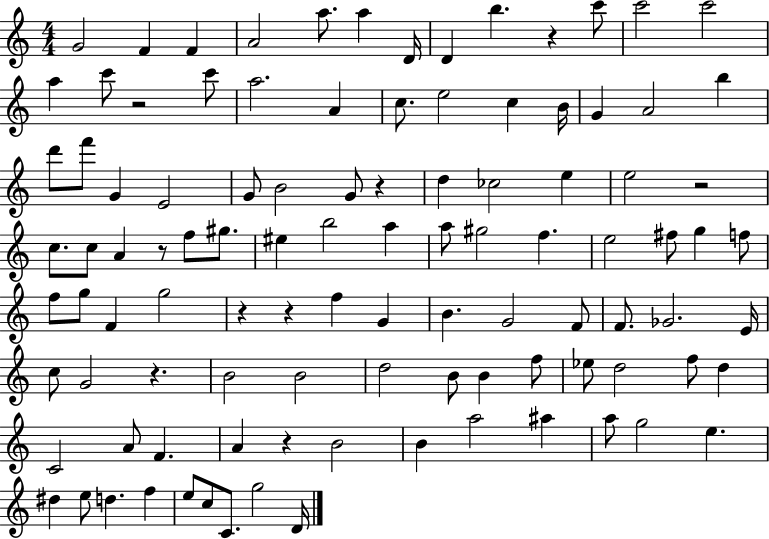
{
  \clef treble
  \numericTimeSignature
  \time 4/4
  \key c \major
  g'2 f'4 f'4 | a'2 a''8. a''4 d'16 | d'4 b''4. r4 c'''8 | c'''2 c'''2 | \break a''4 c'''8 r2 c'''8 | a''2. a'4 | c''8. e''2 c''4 b'16 | g'4 a'2 b''4 | \break d'''8 f'''8 g'4 e'2 | g'8 b'2 g'8 r4 | d''4 ces''2 e''4 | e''2 r2 | \break c''8. c''8 a'4 r8 f''8 gis''8. | eis''4 b''2 a''4 | a''8 gis''2 f''4. | e''2 fis''8 g''4 f''8 | \break f''8 g''8 f'4 g''2 | r4 r4 f''4 g'4 | b'4. g'2 f'8 | f'8. ges'2. e'16 | \break c''8 g'2 r4. | b'2 b'2 | d''2 b'8 b'4 f''8 | ees''8 d''2 f''8 d''4 | \break c'2 a'8 f'4. | a'4 r4 b'2 | b'4 a''2 ais''4 | a''8 g''2 e''4. | \break dis''4 e''8 d''4. f''4 | e''8 c''8 c'8. g''2 d'16 | \bar "|."
}